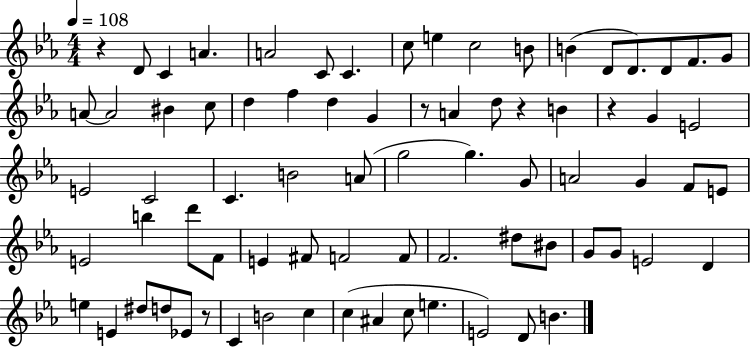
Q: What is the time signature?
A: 4/4